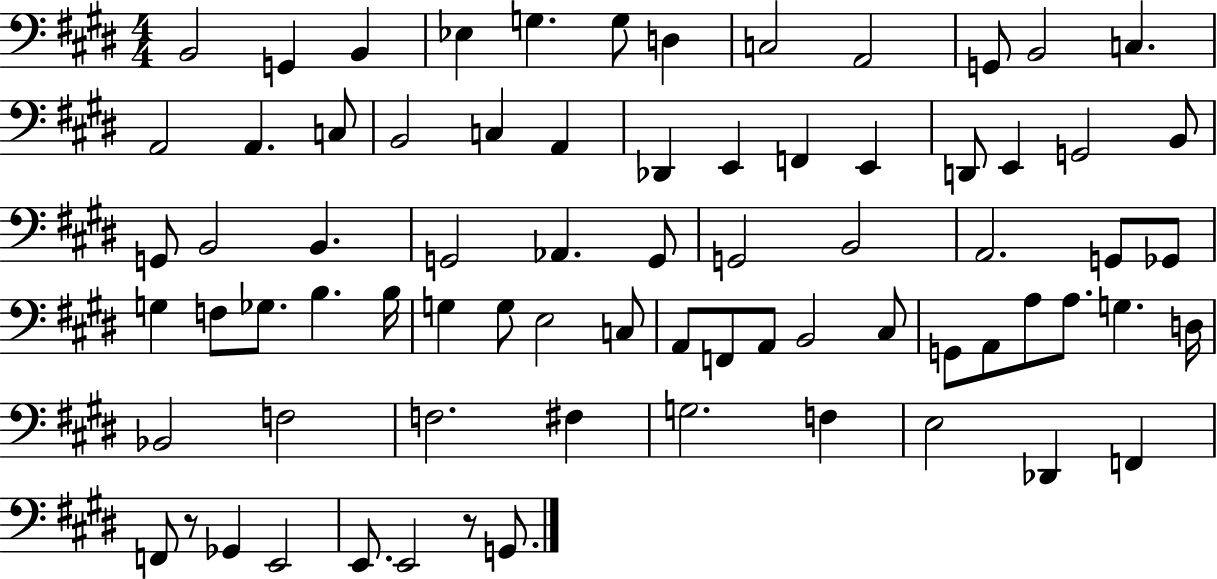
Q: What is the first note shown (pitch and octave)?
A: B2